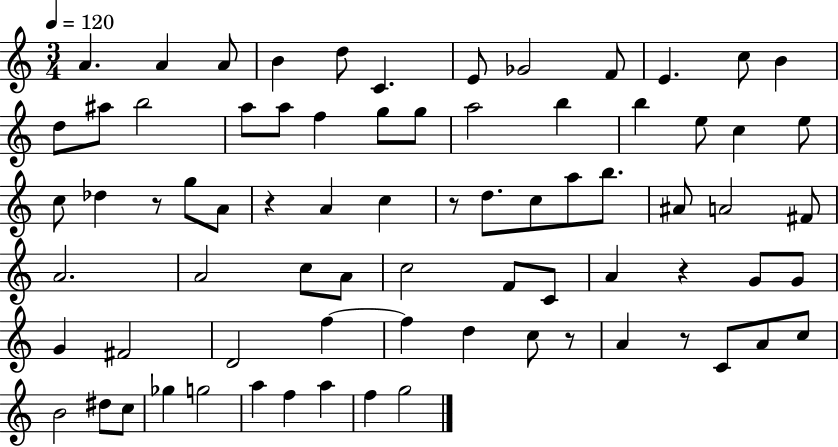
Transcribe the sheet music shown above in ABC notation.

X:1
T:
M:3/4
L:1/8
Q:1/4=120
K:C
A3 A2 A | B2 d C3 | E _G4 F | E3 c B2 |
d ^a b4 | a a f2 g g | a4 b2 | b2 e c2 e |
c _d2 z g A | z2 A2 c2 | z d3/2 c a b3/2 | ^A =A4 ^F |
A6 | A4 c A | c4 F C | A2 z2 G G |
G2 ^F4 | D4 f2- | f2 d2 c z | A2 z C A c |
B4 ^d c | _g2 =g4 | a2 f2 a2 | f2 g4 |]